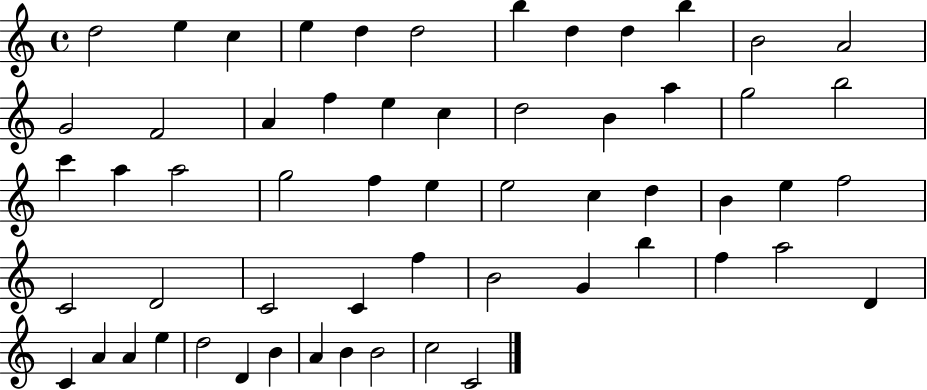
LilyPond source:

{
  \clef treble
  \time 4/4
  \defaultTimeSignature
  \key c \major
  d''2 e''4 c''4 | e''4 d''4 d''2 | b''4 d''4 d''4 b''4 | b'2 a'2 | \break g'2 f'2 | a'4 f''4 e''4 c''4 | d''2 b'4 a''4 | g''2 b''2 | \break c'''4 a''4 a''2 | g''2 f''4 e''4 | e''2 c''4 d''4 | b'4 e''4 f''2 | \break c'2 d'2 | c'2 c'4 f''4 | b'2 g'4 b''4 | f''4 a''2 d'4 | \break c'4 a'4 a'4 e''4 | d''2 d'4 b'4 | a'4 b'4 b'2 | c''2 c'2 | \break \bar "|."
}